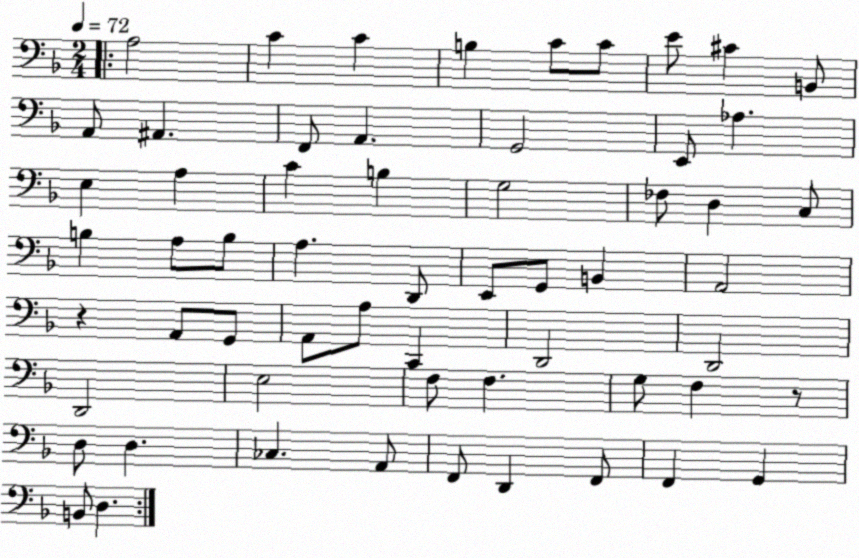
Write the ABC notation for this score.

X:1
T:
M:2/4
L:1/8
Q:1/4=72
K:F clef=bass
|: A,4 | C2 C2 | =B,2 C C | E ^C2 =B,, |
A,, ^A,,3 | F,, A,,3 | G,,4 | E,, _A,3 |
E,2 A,2 | C2 =B,2 | G,4 | _F, D,2 C, |
=B,2 A, =B, | A,3 D,, | E,, G,, =B,,2 | A,,4 |
z2 A,, G,, | A,, A, C,,2 | D,,4 | D,,4 |
D,,4 | E,4 | F, F,3 | G, F,2 z |
D, D,3 | _C,3 A,, | F,, D,,2 F,, | F,,2 G,,2 |
=B,, D,3 :|